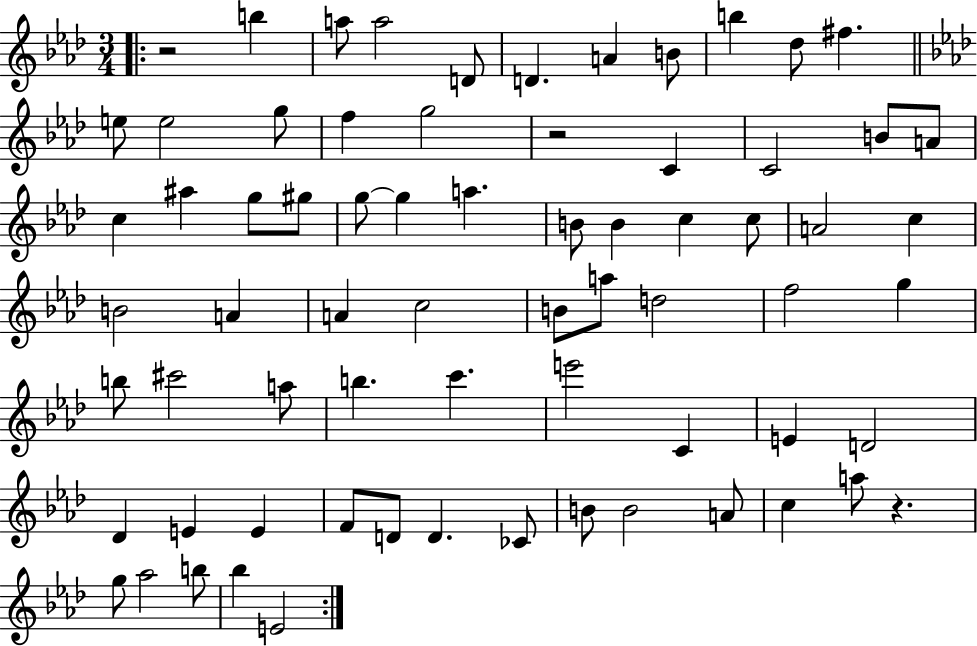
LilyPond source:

{
  \clef treble
  \numericTimeSignature
  \time 3/4
  \key aes \major
  \repeat volta 2 { \bar ".|:" r2 b''4 | a''8 a''2 d'8 | d'4. a'4 b'8 | b''4 des''8 fis''4. | \break \bar "||" \break \key f \minor e''8 e''2 g''8 | f''4 g''2 | r2 c'4 | c'2 b'8 a'8 | \break c''4 ais''4 g''8 gis''8 | g''8~ g''4 a''4. | b'8 b'4 c''4 c''8 | a'2 c''4 | \break b'2 a'4 | a'4 c''2 | b'8 a''8 d''2 | f''2 g''4 | \break b''8 cis'''2 a''8 | b''4. c'''4. | e'''2 c'4 | e'4 d'2 | \break des'4 e'4 e'4 | f'8 d'8 d'4. ces'8 | b'8 b'2 a'8 | c''4 a''8 r4. | \break g''8 aes''2 b''8 | bes''4 e'2 | }
}